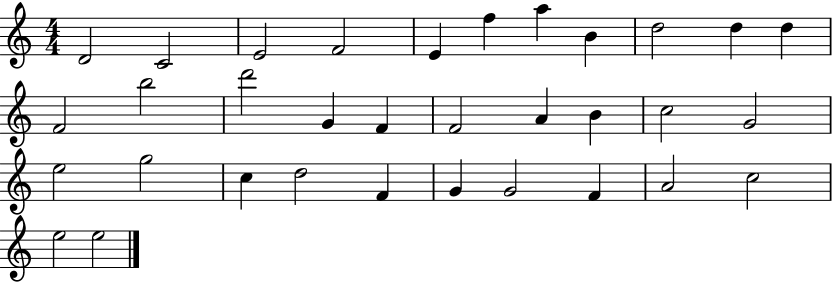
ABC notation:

X:1
T:
M:4/4
L:1/8
K:C
D4 C4 | E4 F4 | E2 f2 a2 B2 | d4 d2 d2 |
F4 b4 | d'4 G2 F2 | F4 A2 B2 | c4 G4 |
e4 g4 | c2 d4 F2 | G2 G4 F2 | A4 c4 |
e4 e4 |]